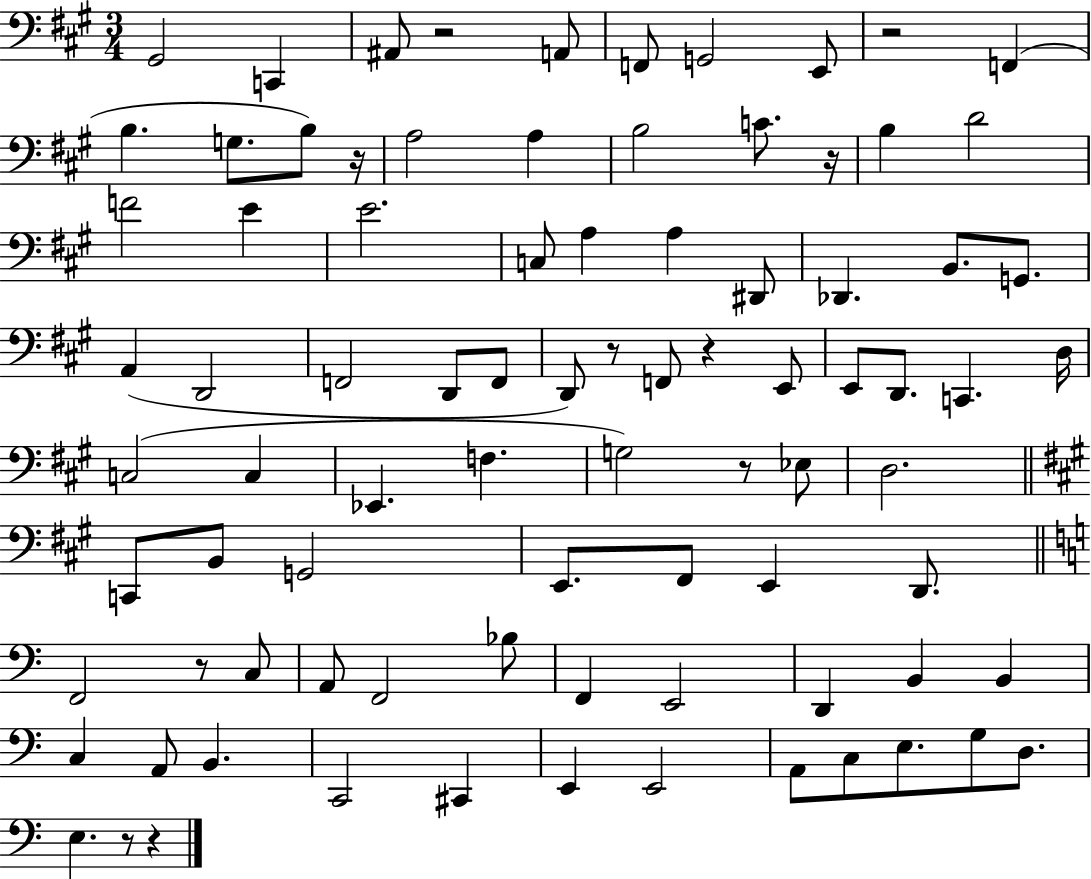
{
  \clef bass
  \numericTimeSignature
  \time 3/4
  \key a \major
  gis,2 c,4 | ais,8 r2 a,8 | f,8 g,2 e,8 | r2 f,4( | \break b4. g8. b8) r16 | a2 a4 | b2 c'8. r16 | b4 d'2 | \break f'2 e'4 | e'2. | c8 a4 a4 dis,8 | des,4. b,8. g,8. | \break a,4( d,2 | f,2 d,8 f,8 | d,8) r8 f,8 r4 e,8 | e,8 d,8. c,4. d16 | \break c2( c4 | ees,4. f4. | g2) r8 ees8 | d2. | \break \bar "||" \break \key a \major c,8 b,8 g,2 | e,8. fis,8 e,4 d,8. | \bar "||" \break \key c \major f,2 r8 c8 | a,8 f,2 bes8 | f,4 e,2 | d,4 b,4 b,4 | \break c4 a,8 b,4. | c,2 cis,4 | e,4 e,2 | a,8 c8 e8. g8 d8. | \break e4. r8 r4 | \bar "|."
}